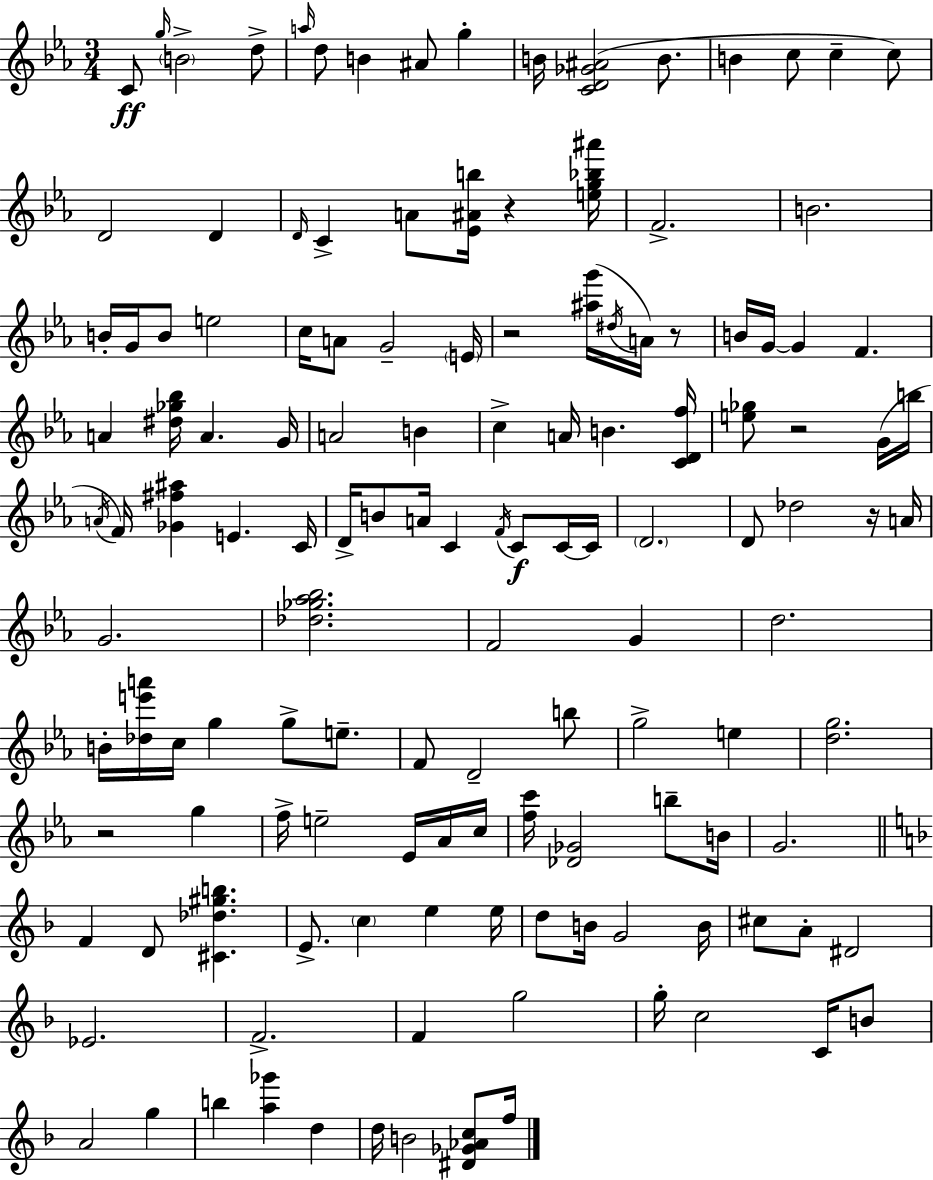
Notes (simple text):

C4/e {G5/s} B4/h D5/e {A5/s} D5/e B4/q A#4/e G5/q B4/s [C4,D4,Gb4,A#4]/h B4/e. B4/q C5/e C5/q C5/e D4/h D4/q {D4/s} C4/q A4/e [Eb4,A#4,B5]/s R/q [E5,G5,Bb5,A#6]/s F4/h. B4/h. B4/s G4/s B4/e E5/h C5/s A4/e G4/h E4/s R/h [A#5,G6]/s {D#5/s} A4/s R/e B4/s G4/s G4/q F4/q. A4/q [D#5,Gb5,Bb5]/s A4/q. G4/s A4/h B4/q C5/q A4/s B4/q. [C4,D4,F5]/s [E5,Gb5]/e R/h G4/s B5/s {A4/s} F4/s [Gb4,F#5,A#5]/q E4/q. C4/s D4/s B4/e A4/s C4/q {F4/s} C4/e C4/s C4/s D4/h. D4/e Db5/h R/s A4/s G4/h. [Db5,Gb5,Ab5,Bb5]/h. F4/h G4/q D5/h. B4/s [Db5,E6,A6]/s C5/s G5/q G5/e E5/e. F4/e D4/h B5/e G5/h E5/q [D5,G5]/h. R/h G5/q F5/s E5/h Eb4/s Ab4/s C5/s [F5,C6]/s [Db4,Gb4]/h B5/e B4/s G4/h. F4/q D4/e [C#4,Db5,G#5,B5]/q. E4/e. C5/q E5/q E5/s D5/e B4/s G4/h B4/s C#5/e A4/e D#4/h Eb4/h. F4/h. F4/q G5/h G5/s C5/h C4/s B4/e A4/h G5/q B5/q [A5,Gb6]/q D5/q D5/s B4/h [D#4,Gb4,Ab4,C5]/e F5/s